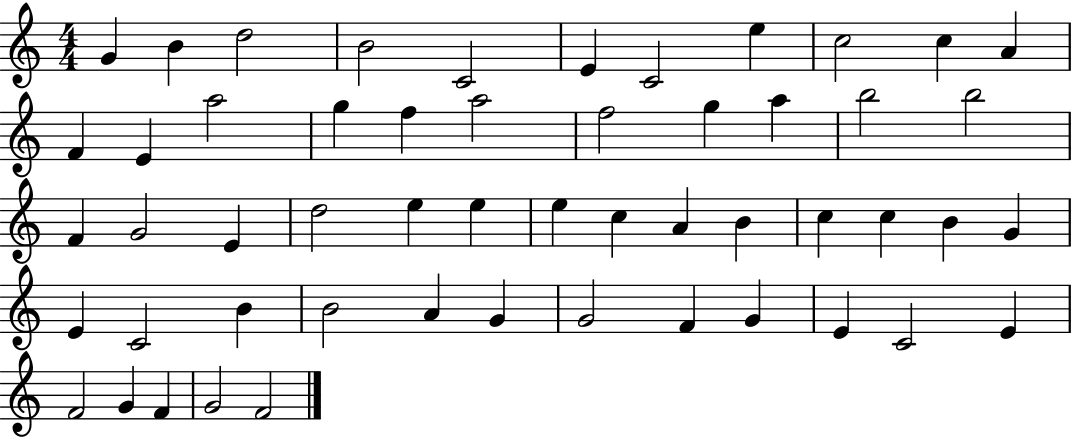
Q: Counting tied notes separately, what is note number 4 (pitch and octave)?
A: B4